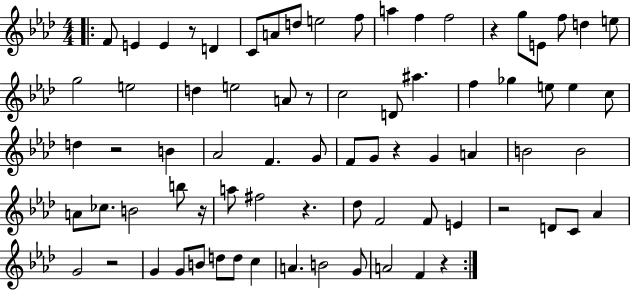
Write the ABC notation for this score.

X:1
T:
M:4/4
L:1/8
K:Ab
|: F =E2 =E2 z =D2 | C =A =d =e4 f | =a2 f2 f4 | z2 g =E f =d2 =e |
g4 =e4 | =d2 =e4 =A z | c4 =D ^a3 | f2 _g2 =e =e2 c |
=d2 z4 =B2 | A4 F3 G | F G z2 G2 =A2 | =B4 =B4 |
=A _c3/2 =B4 =b z/2 | =a ^f4 z3 | d F4 F =E2 | z4 =D C A2 |
G4 z4 | G2 G =B =d =d c2 | =A3 =B4 G | =A4 F2 z2 :|